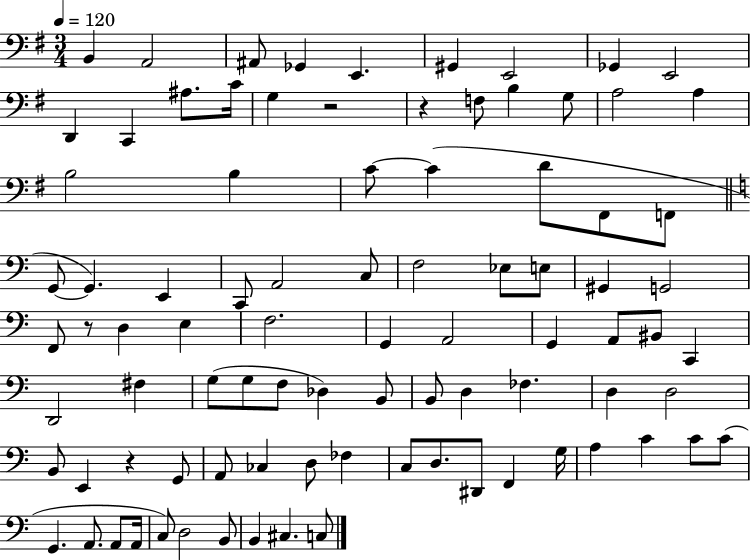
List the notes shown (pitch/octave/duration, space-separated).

B2/q A2/h A#2/e Gb2/q E2/q. G#2/q E2/h Gb2/q E2/h D2/q C2/q A#3/e. C4/s G3/q R/h R/q F3/e B3/q G3/e A3/h A3/q B3/h B3/q C4/e C4/q D4/e F#2/e F2/e G2/e G2/q. E2/q C2/e A2/h C3/e F3/h Eb3/e E3/e G#2/q G2/h F2/e R/e D3/q E3/q F3/h. G2/q A2/h G2/q A2/e B#2/e C2/q D2/h F#3/q G3/e G3/e F3/e Db3/q B2/e B2/e D3/q Fb3/q. D3/q D3/h B2/e E2/q R/q G2/e A2/e Cb3/q D3/e Fb3/q C3/e D3/e. D#2/e F2/q G3/s A3/q C4/q C4/e C4/e G2/q. A2/e. A2/e A2/s C3/e D3/h B2/e B2/q C#3/q. C3/e